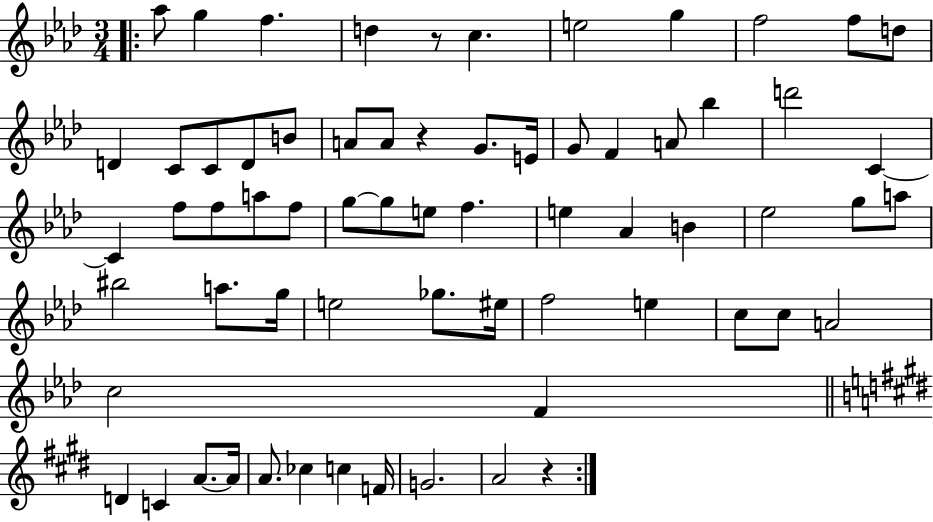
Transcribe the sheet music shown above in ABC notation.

X:1
T:
M:3/4
L:1/8
K:Ab
|: a g2 f3 | =d2 z c3 | =e4 g2 | f4 f =d |
=D2 C C =D =B | =A =A z2 G3/2 =E/2 | G F2 =A b2 | =d'4 C2- |
C2 f f =a f | g- g =e f3 | =e2 A2 =B2 | e4 g =a |
^b4 =a3/2 g/2 | =e4 _g3/2 ^e/2 | f4 =e2 | c c =A4 |
c4 F2 ||
K:E
=D2 =C2 A3/2- A/2 | A3/2 _c2 =c2 =F/2 | =G6 | A4 z2 :|